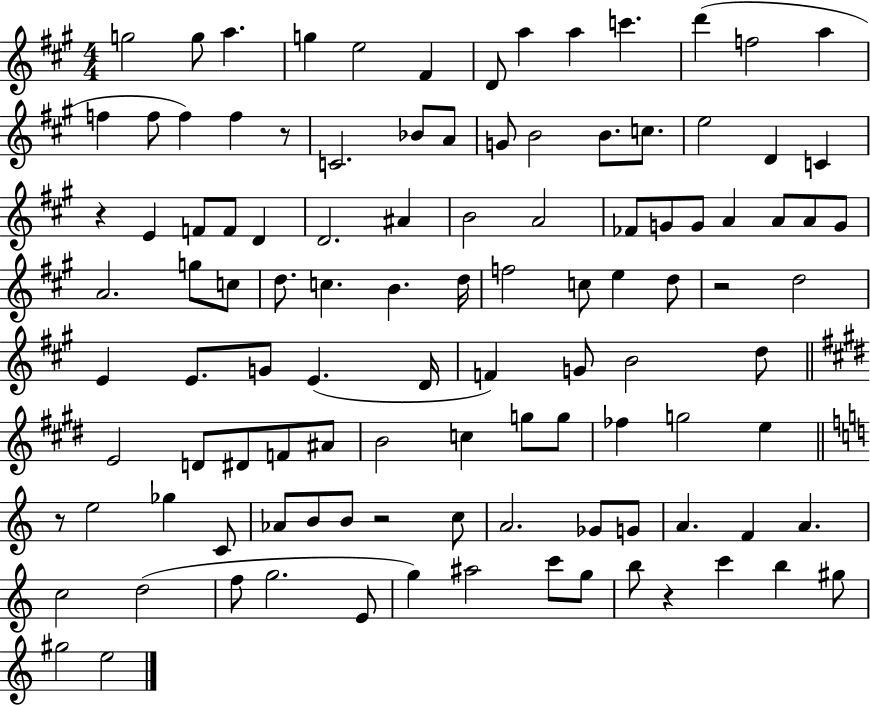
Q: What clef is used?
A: treble